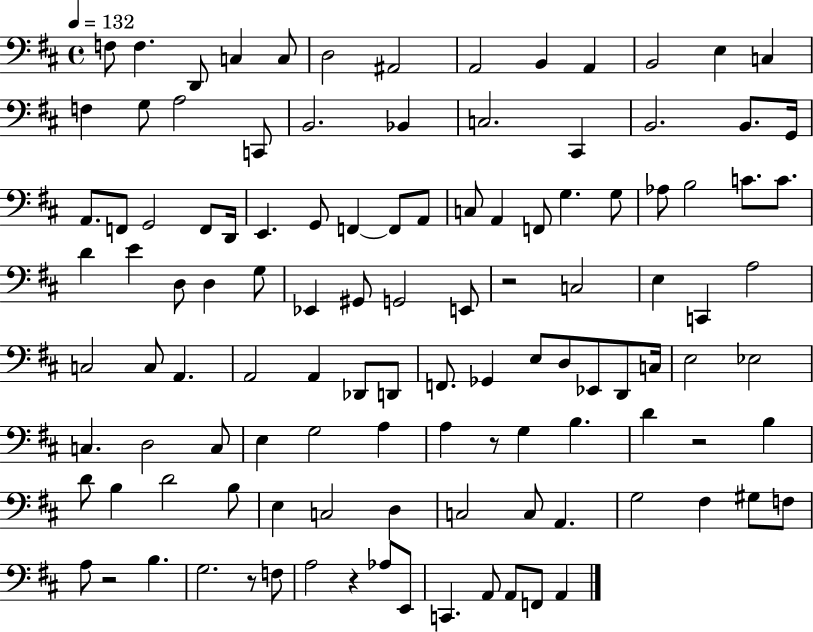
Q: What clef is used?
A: bass